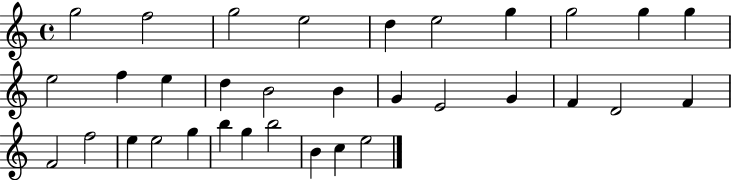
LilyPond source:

{
  \clef treble
  \time 4/4
  \defaultTimeSignature
  \key c \major
  g''2 f''2 | g''2 e''2 | d''4 e''2 g''4 | g''2 g''4 g''4 | \break e''2 f''4 e''4 | d''4 b'2 b'4 | g'4 e'2 g'4 | f'4 d'2 f'4 | \break f'2 f''2 | e''4 e''2 g''4 | b''4 g''4 b''2 | b'4 c''4 e''2 | \break \bar "|."
}